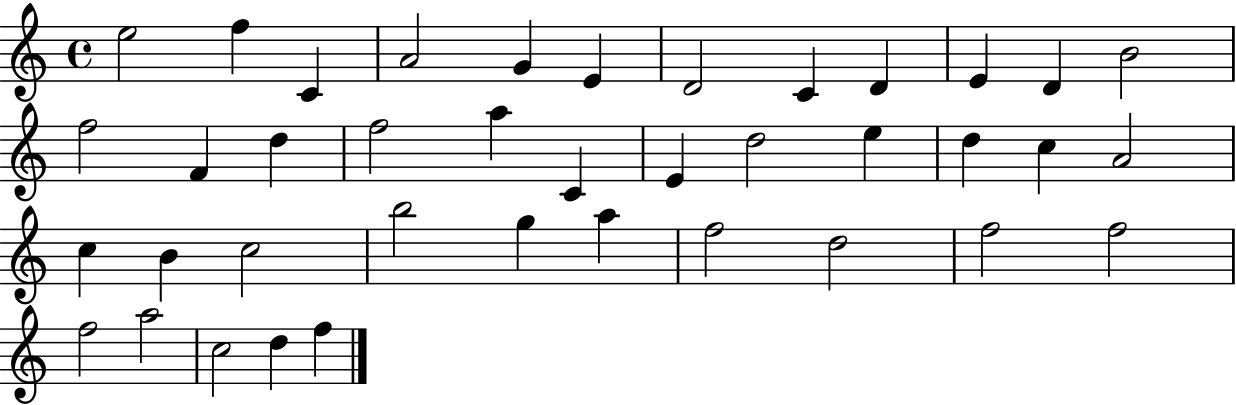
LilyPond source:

{
  \clef treble
  \time 4/4
  \defaultTimeSignature
  \key c \major
  e''2 f''4 c'4 | a'2 g'4 e'4 | d'2 c'4 d'4 | e'4 d'4 b'2 | \break f''2 f'4 d''4 | f''2 a''4 c'4 | e'4 d''2 e''4 | d''4 c''4 a'2 | \break c''4 b'4 c''2 | b''2 g''4 a''4 | f''2 d''2 | f''2 f''2 | \break f''2 a''2 | c''2 d''4 f''4 | \bar "|."
}